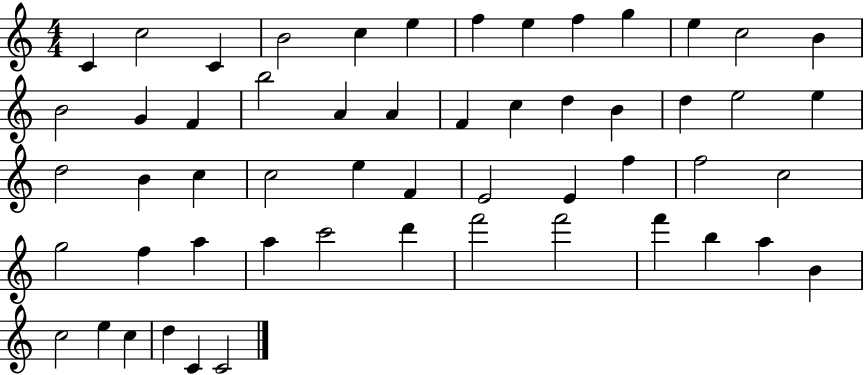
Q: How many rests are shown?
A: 0